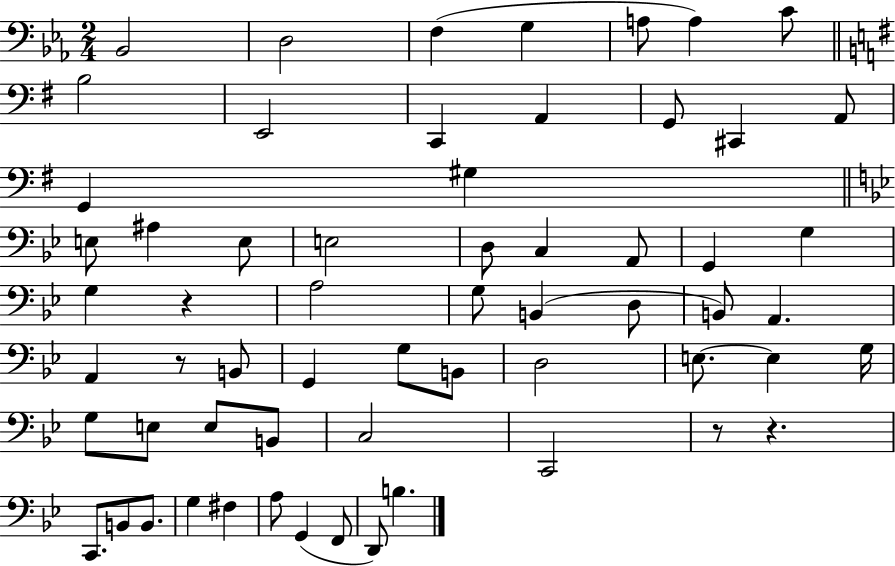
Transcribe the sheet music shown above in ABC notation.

X:1
T:
M:2/4
L:1/8
K:Eb clef=bass
B,,4 | D,4 | (F,2 G,2 | =A, =A,2) C ||
K:G clef=bass
B,4 | E,,4 | C,,2 A,,2 | G,, ^C,,2 A,, |
G,,2 ^G,2 ||
K:Bb clef=bass
=E, ^A,2 =E, | =E,4 | D, C,2 A,, | G,,2 G,2 |
G,2 z2 | A,4 | G, (=B,,2 D, | =B,,) A,,3 |
A,,2 z =B,, | G,,2 G, =B,, | D,4 | =E,3/2- =E,2 G,/2 |
G, =E, =E, =B,, | C,4 | C,,4 | z z3 |
C,,3/2 =B,, =B,,3/2 | G,2 ^F,2 | A, (G,,2 F,, | D,,) =B,3 |]